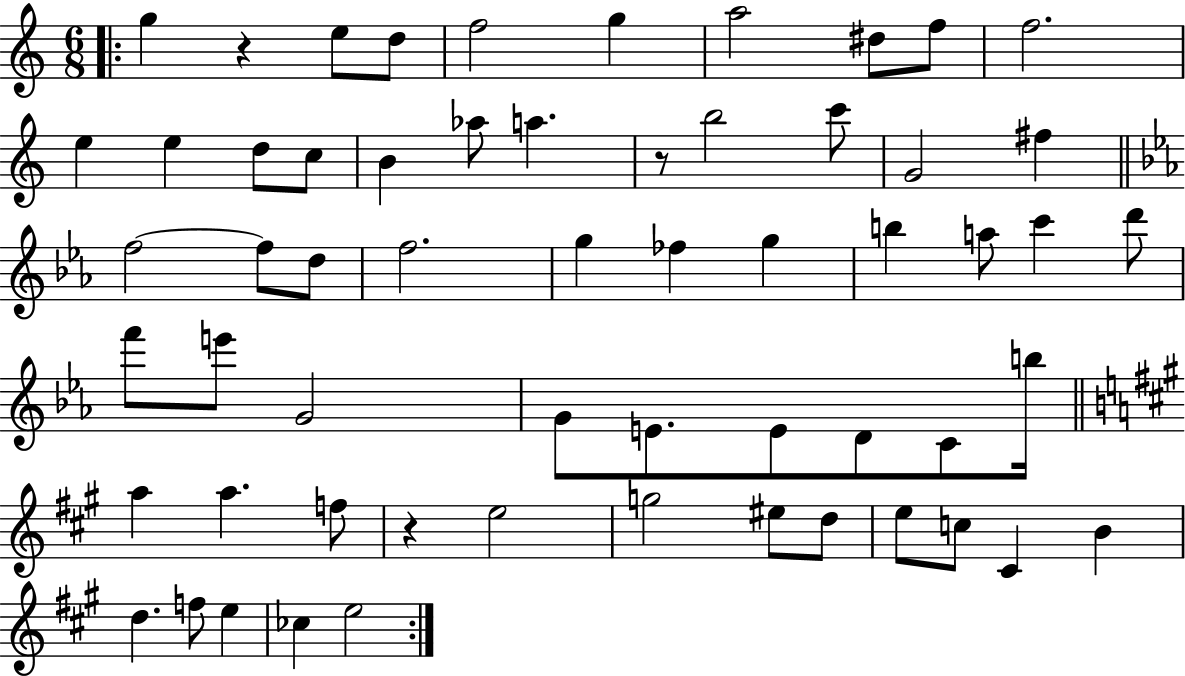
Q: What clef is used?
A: treble